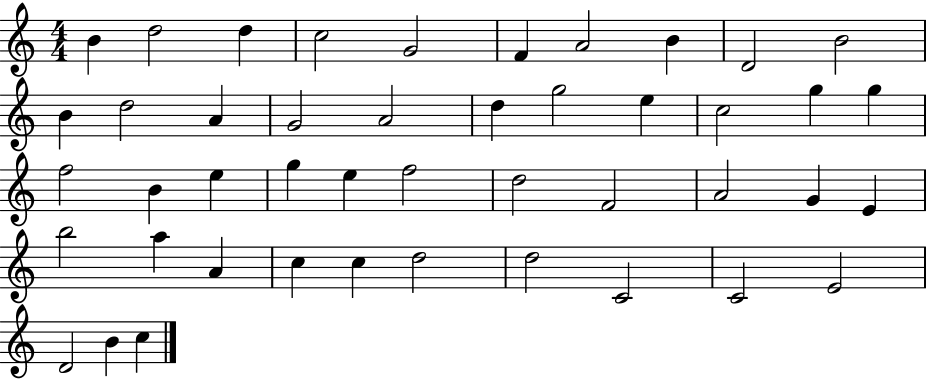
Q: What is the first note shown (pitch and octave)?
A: B4